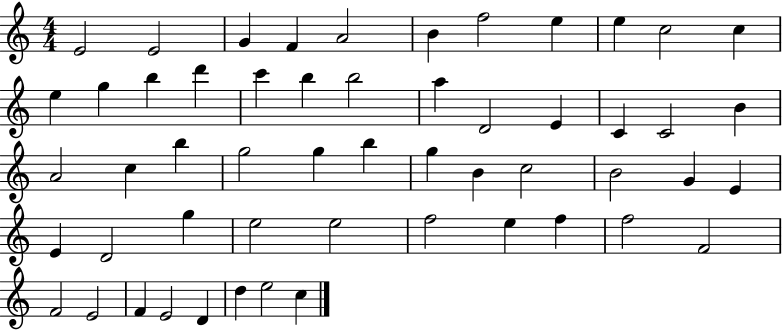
E4/h E4/h G4/q F4/q A4/h B4/q F5/h E5/q E5/q C5/h C5/q E5/q G5/q B5/q D6/q C6/q B5/q B5/h A5/q D4/h E4/q C4/q C4/h B4/q A4/h C5/q B5/q G5/h G5/q B5/q G5/q B4/q C5/h B4/h G4/q E4/q E4/q D4/h G5/q E5/h E5/h F5/h E5/q F5/q F5/h F4/h F4/h E4/h F4/q E4/h D4/q D5/q E5/h C5/q